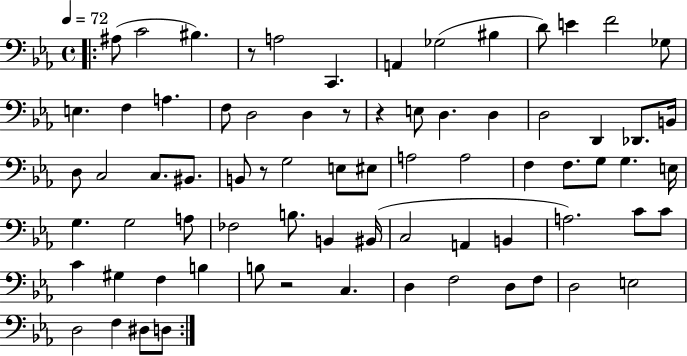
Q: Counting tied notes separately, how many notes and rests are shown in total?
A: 74